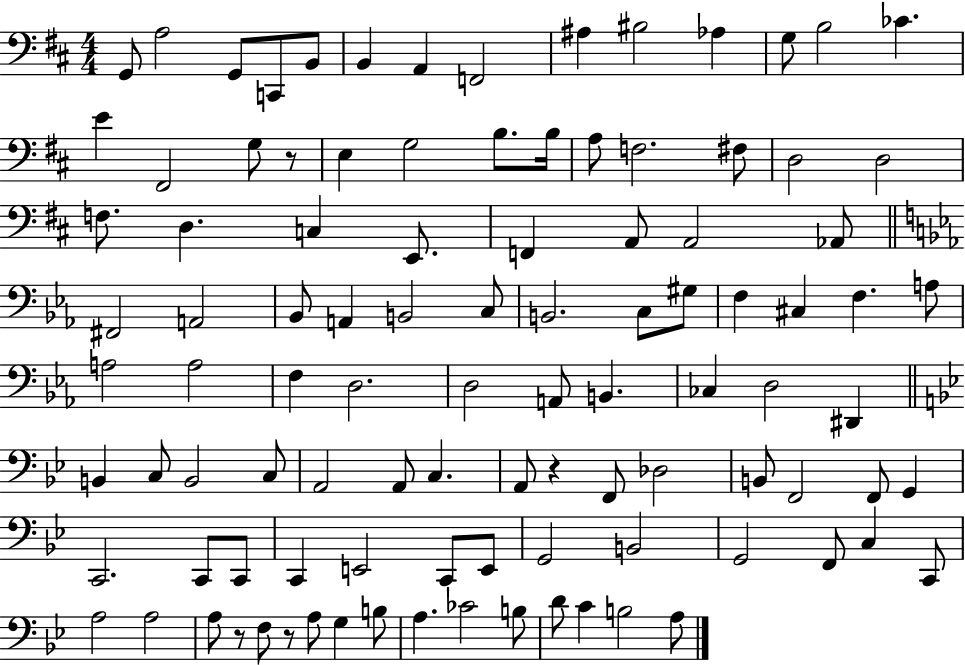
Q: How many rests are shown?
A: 4